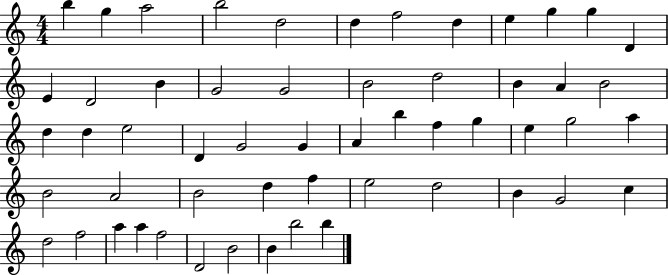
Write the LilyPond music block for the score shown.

{
  \clef treble
  \numericTimeSignature
  \time 4/4
  \key c \major
  b''4 g''4 a''2 | b''2 d''2 | d''4 f''2 d''4 | e''4 g''4 g''4 d'4 | \break e'4 d'2 b'4 | g'2 g'2 | b'2 d''2 | b'4 a'4 b'2 | \break d''4 d''4 e''2 | d'4 g'2 g'4 | a'4 b''4 f''4 g''4 | e''4 g''2 a''4 | \break b'2 a'2 | b'2 d''4 f''4 | e''2 d''2 | b'4 g'2 c''4 | \break d''2 f''2 | a''4 a''4 f''2 | d'2 b'2 | b'4 b''2 b''4 | \break \bar "|."
}